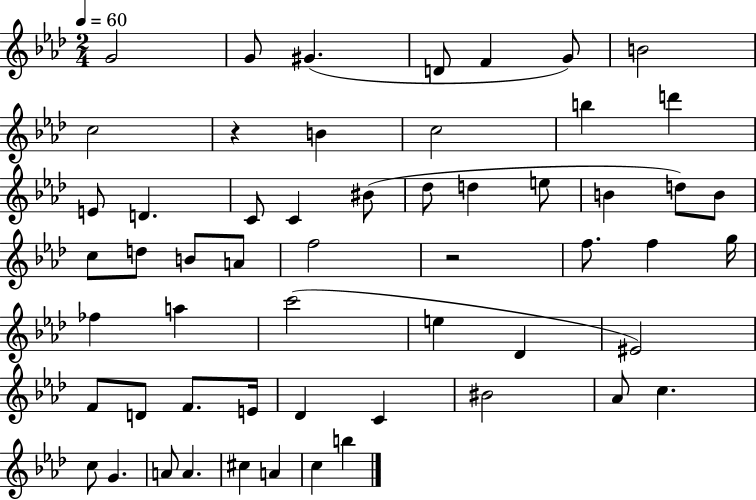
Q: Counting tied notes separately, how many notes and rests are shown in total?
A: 56